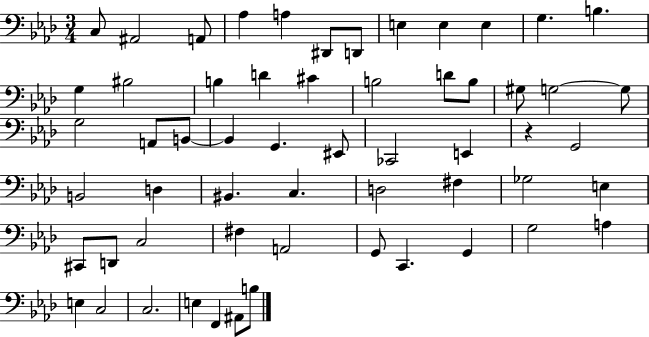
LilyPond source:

{
  \clef bass
  \numericTimeSignature
  \time 3/4
  \key aes \major
  c8 ais,2 a,8 | aes4 a4 dis,8 d,8 | e4 e4 e4 | g4. b4. | \break g4 bis2 | b4 d'4 cis'4 | b2 d'8 b8 | gis8 g2~ g8 | \break g2 a,8 b,8~ | b,4 g,4. eis,8 | ces,2 e,4 | r4 g,2 | \break b,2 d4 | bis,4. c4. | d2 fis4 | ges2 e4 | \break cis,8 d,8 c2 | fis4 a,2 | g,8 c,4. g,4 | g2 a4 | \break e4 c2 | c2. | e4 f,4 ais,8 b8 | \bar "|."
}